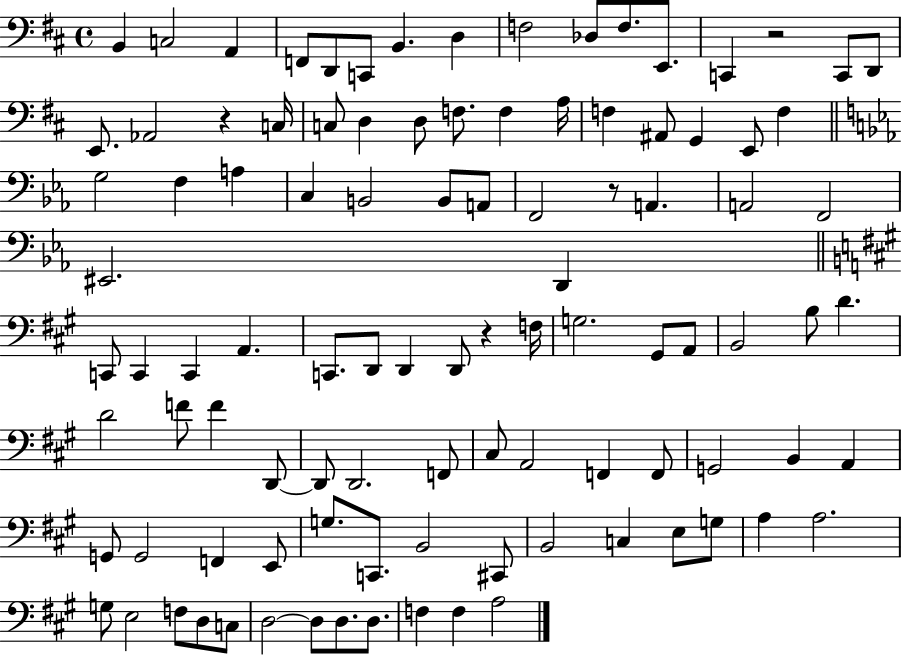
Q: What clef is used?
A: bass